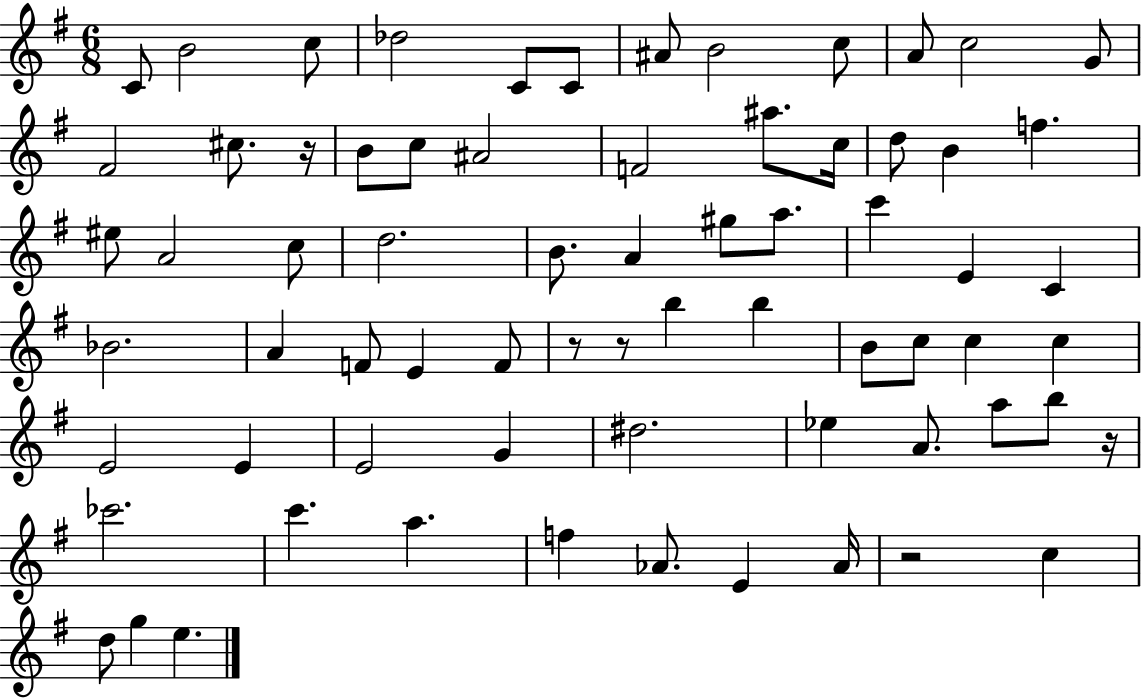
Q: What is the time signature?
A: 6/8